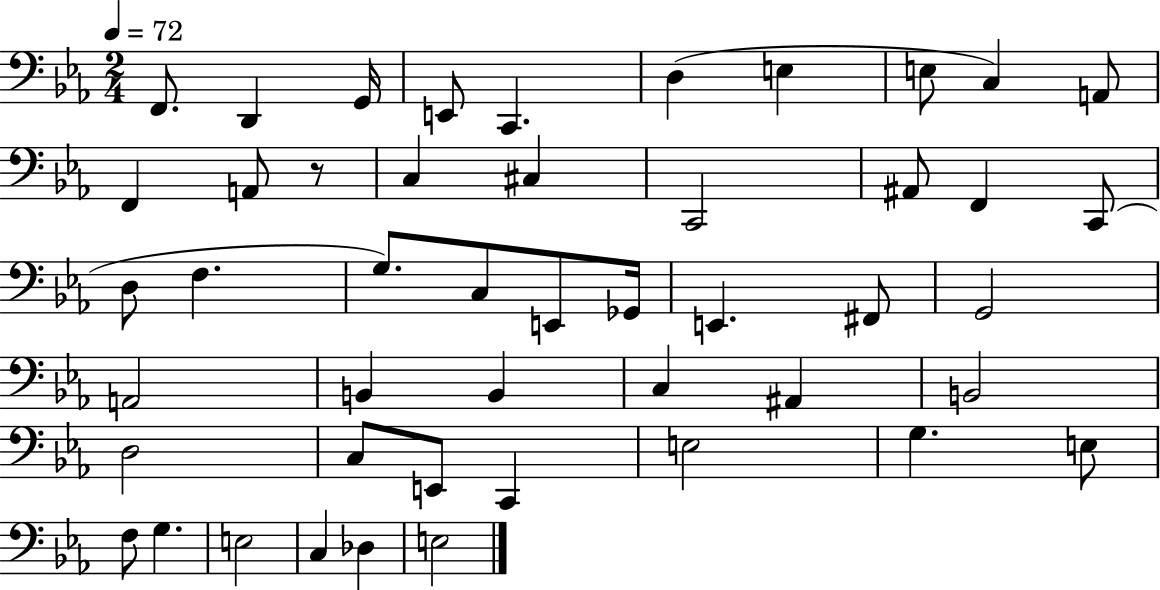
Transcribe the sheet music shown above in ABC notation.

X:1
T:
M:2/4
L:1/8
Q:1/4=72
K:Eb clef=bass
F,,3/2 D,,2 G,,/2 | =E,, C,,3 | (D,2 =E,2 | =E, C,2) =A,, |
F,,2 =A,, z | C,2 ^C,2 | C,,4 | ^A,, F,,2 (C,, |
D, F,3 | G,3/2) C, =E,, _G,,/2 | =E,,3 ^F,, | G,,4 |
=A,,4 | =B,,2 =B,,2 | C,2 ^A,,2 | =B,,4 |
D,4 | C, =E,, C,,2 | =E,4 | G,3 =E, |
F, G,3 | =E,4 | C,2 _D,2 | =E,4 |]